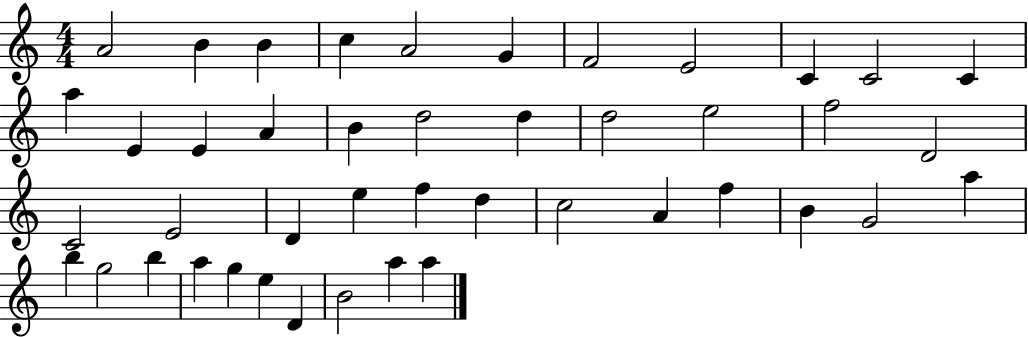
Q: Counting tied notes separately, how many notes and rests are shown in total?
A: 44